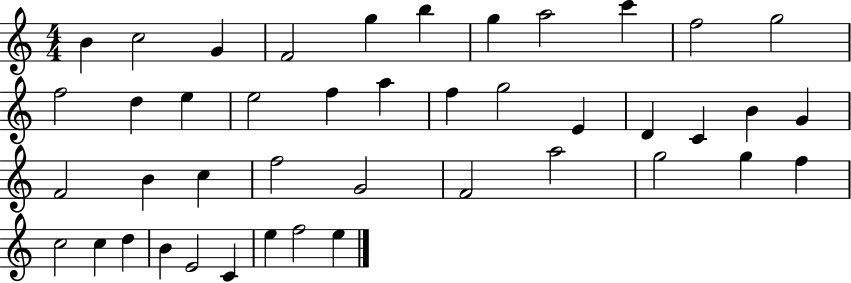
B4/q C5/h G4/q F4/h G5/q B5/q G5/q A5/h C6/q F5/h G5/h F5/h D5/q E5/q E5/h F5/q A5/q F5/q G5/h E4/q D4/q C4/q B4/q G4/q F4/h B4/q C5/q F5/h G4/h F4/h A5/h G5/h G5/q F5/q C5/h C5/q D5/q B4/q E4/h C4/q E5/q F5/h E5/q